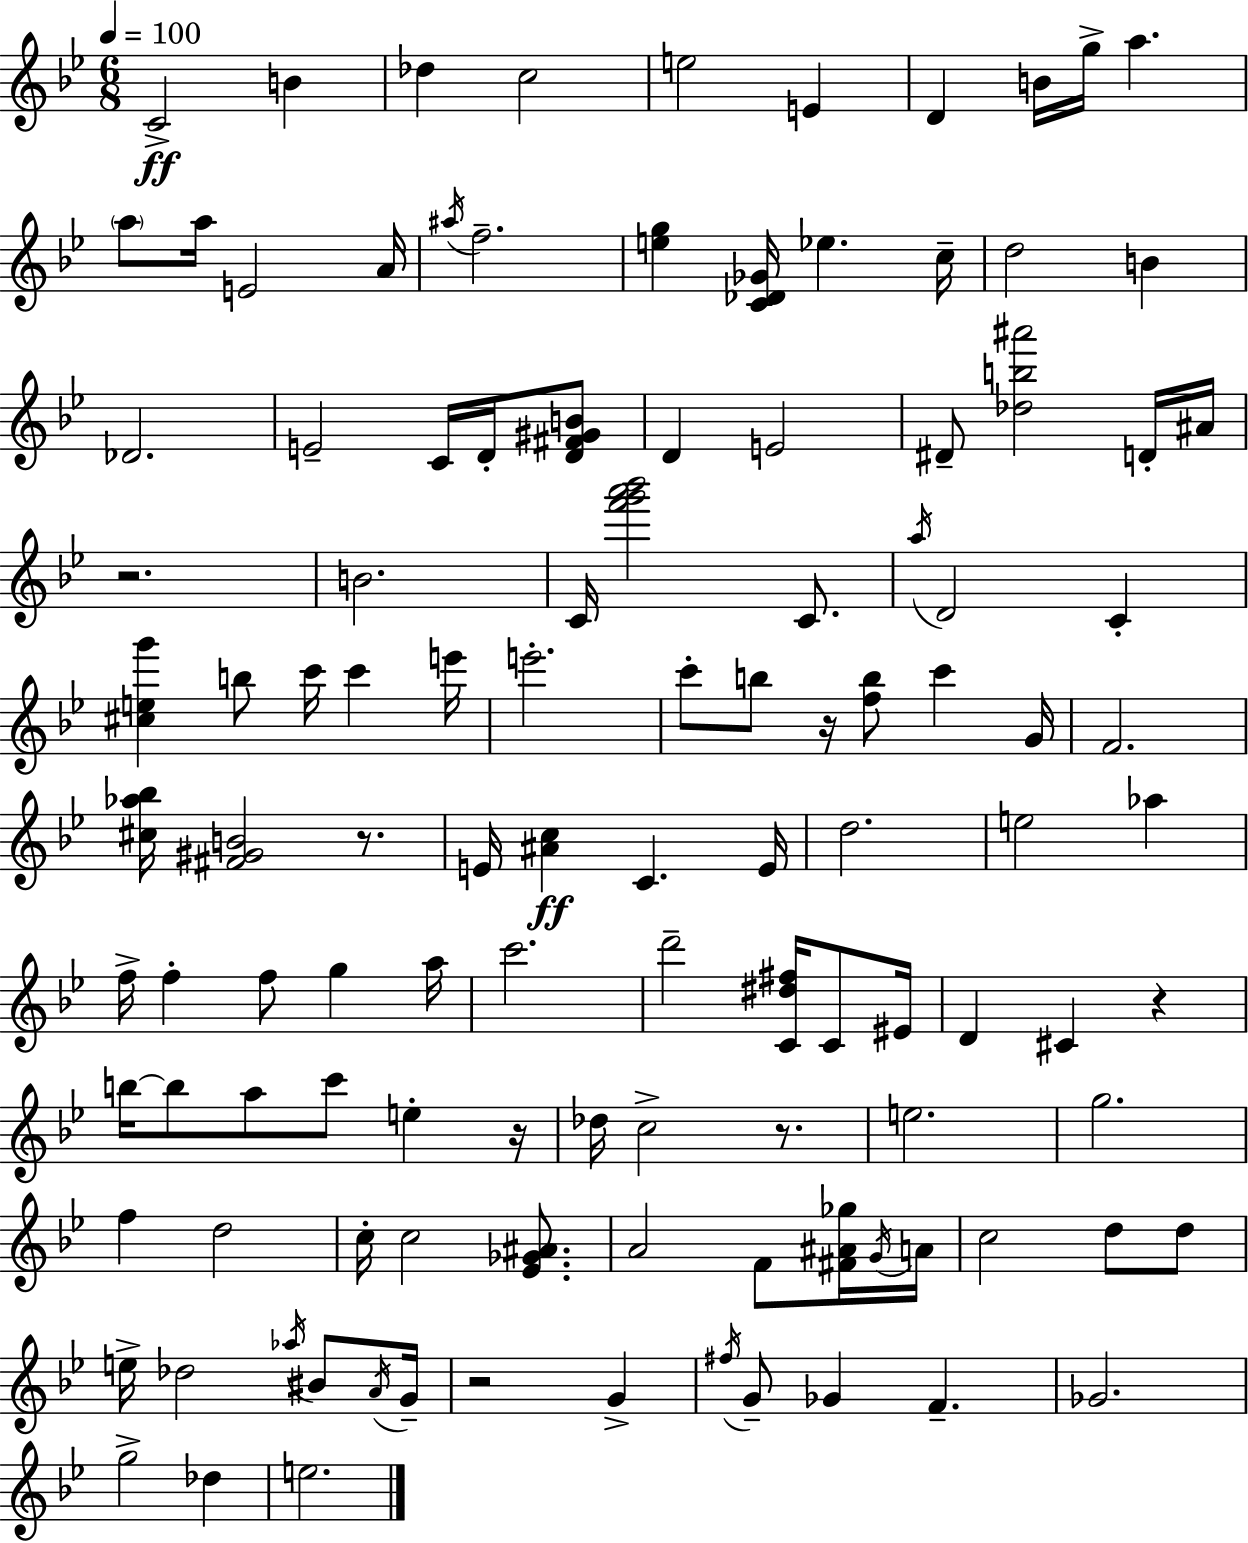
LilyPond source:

{
  \clef treble
  \numericTimeSignature
  \time 6/8
  \key g \minor
  \tempo 4 = 100
  c'2->\ff b'4 | des''4 c''2 | e''2 e'4 | d'4 b'16 g''16-> a''4. | \break \parenthesize a''8 a''16 e'2 a'16 | \acciaccatura { ais''16 } f''2.-- | <e'' g''>4 <c' des' ges'>16 ees''4. c''16-- | d''2 b'4 | \break des'2. | e'2-- c'16 d'16-. <d' fis' gis' b'>8 | d'4 e'2 | dis'8-- <des'' b'' ais'''>2 d'16-. ais'16 | \break r2. | b'2. | c'16 <f''' g''' a''' bes'''>2 c'8. | \acciaccatura { a''16 } d'2 c'4-. | \break <cis'' e'' g'''>4 b''8 c'''16 c'''4 e'''16 | e'''2.-. | c'''8-. b''8 r16 <f'' b''>8 c'''4 g'16 | f'2. | \break <cis'' aes'' bes''>16 <fis' gis' b'>2 r8. | e'16 <ais' c''>4\ff c'4. e'16 | d''2. | e''2 aes''4 | \break f''16-> f''4-. f''8 g''4 a''16 | c'''2. | d'''2-- <c' dis'' fis''>16 c'8 eis'16 | d'4 cis'4 r4 | \break b''16~ b''8 a''8 c'''8 e''4-. r16 | des''16 c''2-> r8. | e''2. | g''2. | \break f''4 d''2 | c''16-. c''2 <ees' ges' ais'>8. | a'2 f'8 <fis' ais' ges''>16 \acciaccatura { g'16 } a'16 | c''2 d''8 d''8 | \break e''16-> des''2 \acciaccatura { aes''16 } bis'8 \acciaccatura { a'16 } g'16-- | r2 g'4-> | \acciaccatura { fis''16 } g'8-- ges'4 f'4.-- | ges'2. | \break g''2-> des''4 | e''2. | \bar "|."
}